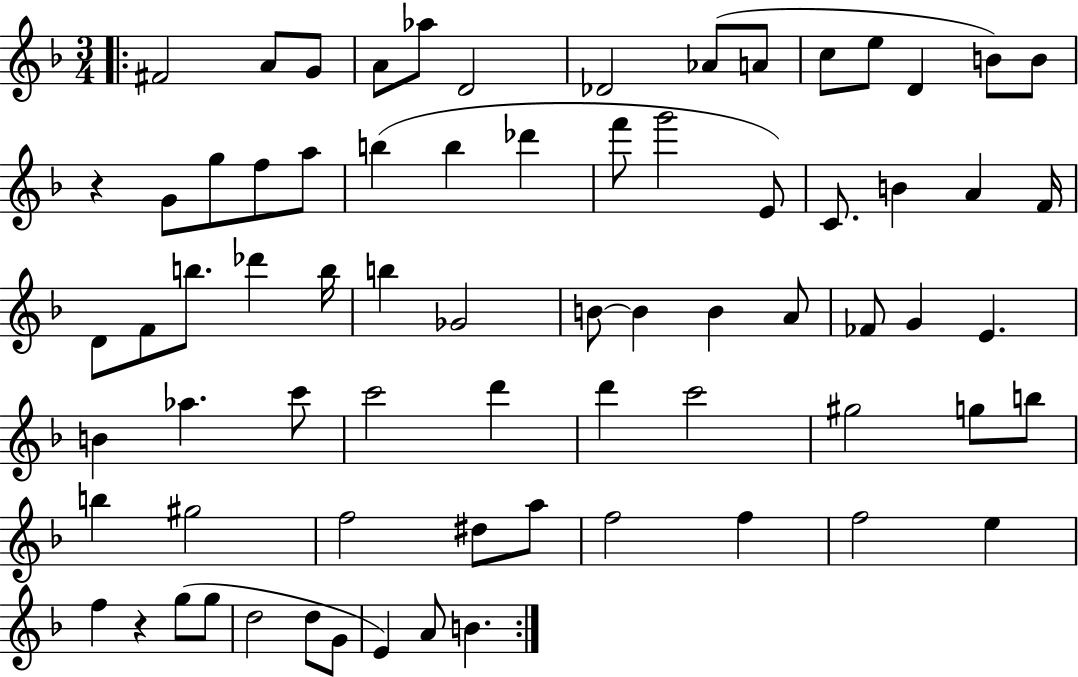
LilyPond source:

{
  \clef treble
  \numericTimeSignature
  \time 3/4
  \key f \major
  \repeat volta 2 { \bar ".|:" fis'2 a'8 g'8 | a'8 aes''8 d'2 | des'2 aes'8( a'8 | c''8 e''8 d'4 b'8) b'8 | \break r4 g'8 g''8 f''8 a''8 | b''4( b''4 des'''4 | f'''8 g'''2 e'8) | c'8. b'4 a'4 f'16 | \break d'8 f'8 b''8. des'''4 b''16 | b''4 ges'2 | b'8~ b'4 b'4 a'8 | fes'8 g'4 e'4. | \break b'4 aes''4. c'''8 | c'''2 d'''4 | d'''4 c'''2 | gis''2 g''8 b''8 | \break b''4 gis''2 | f''2 dis''8 a''8 | f''2 f''4 | f''2 e''4 | \break f''4 r4 g''8( g''8 | d''2 d''8 g'8 | e'4) a'8 b'4. | }
}